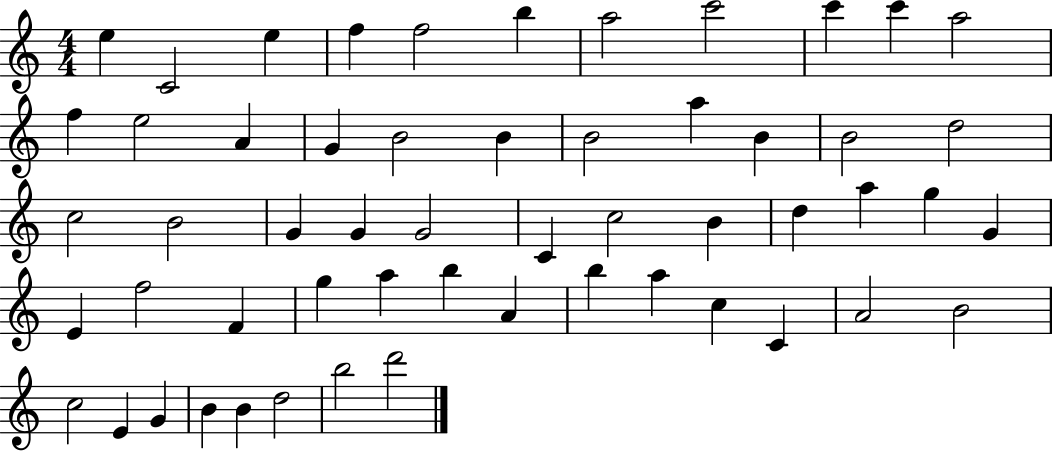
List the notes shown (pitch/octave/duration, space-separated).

E5/q C4/h E5/q F5/q F5/h B5/q A5/h C6/h C6/q C6/q A5/h F5/q E5/h A4/q G4/q B4/h B4/q B4/h A5/q B4/q B4/h D5/h C5/h B4/h G4/q G4/q G4/h C4/q C5/h B4/q D5/q A5/q G5/q G4/q E4/q F5/h F4/q G5/q A5/q B5/q A4/q B5/q A5/q C5/q C4/q A4/h B4/h C5/h E4/q G4/q B4/q B4/q D5/h B5/h D6/h